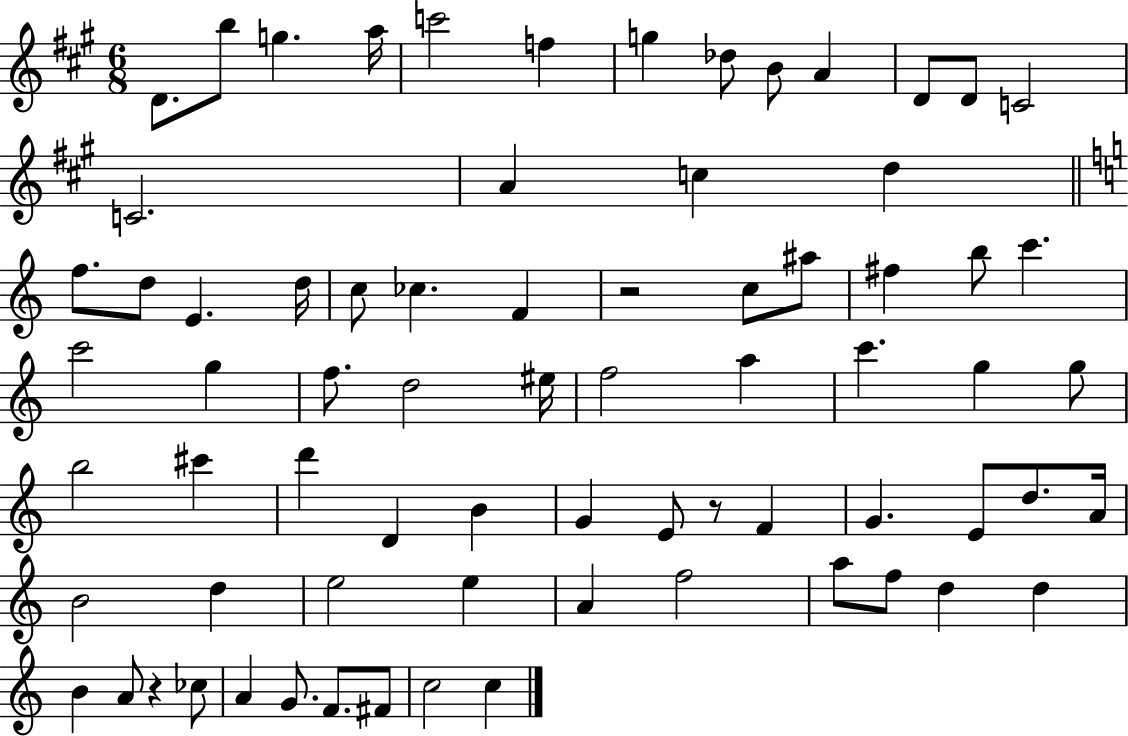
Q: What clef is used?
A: treble